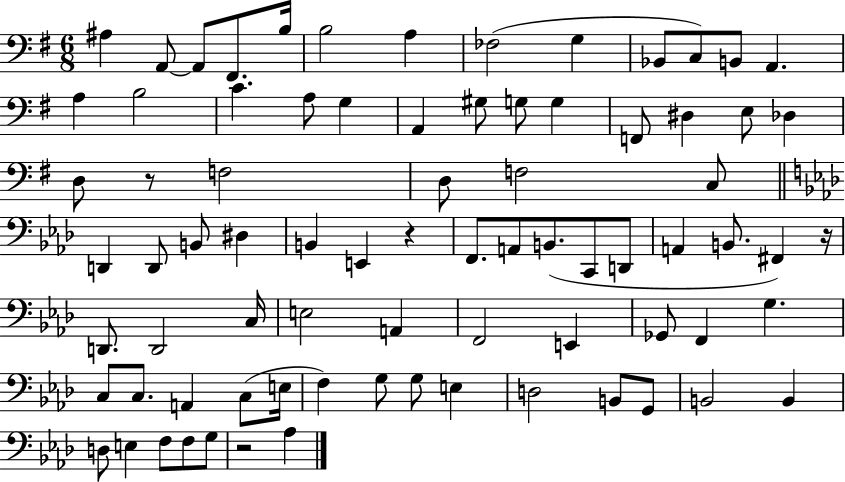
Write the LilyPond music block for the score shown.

{
  \clef bass
  \numericTimeSignature
  \time 6/8
  \key g \major
  ais4 a,8~ a,8 fis,8. b16 | b2 a4 | fes2( g4 | bes,8 c8) b,8 a,4. | \break a4 b2 | c'4. a8 g4 | a,4 gis8 g8 g4 | f,8 dis4 e8 des4 | \break d8 r8 f2 | d8 f2 c8 | \bar "||" \break \key aes \major d,4 d,8 b,8 dis4 | b,4 e,4 r4 | f,8. a,8 b,8.( c,8 d,8 | a,4 b,8. fis,4) r16 | \break d,8. d,2 c16 | e2 a,4 | f,2 e,4 | ges,8 f,4 g4. | \break c8 c8. a,4 c8( e16 | f4) g8 g8 e4 | d2 b,8 g,8 | b,2 b,4 | \break d8 e4 f8 f8 g8 | r2 aes4 | \bar "|."
}